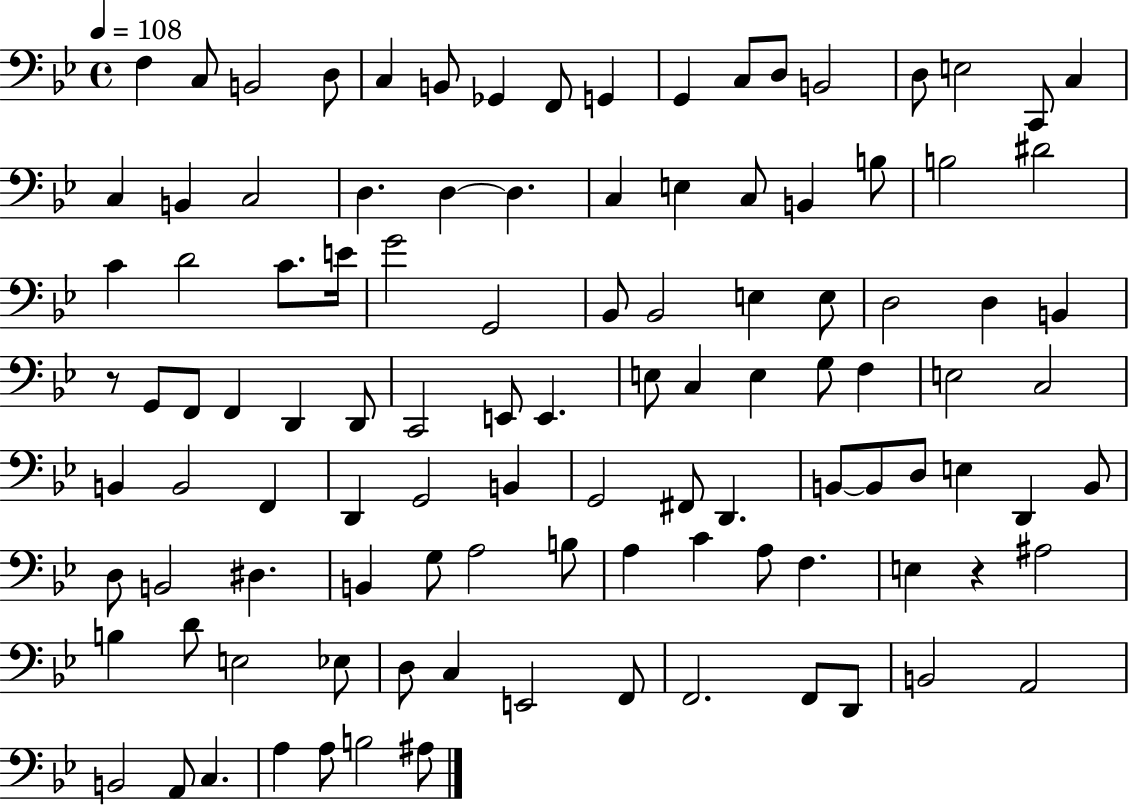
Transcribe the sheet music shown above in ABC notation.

X:1
T:
M:C
L:1/8
Q:1/4=108
K:Bb clef=bass
F,2 C, =B,,4 D, | C,2 =B,, _G,,2 F,, =G,,2 | G,,2 C, D, =B,,4 | D, =E,4 C,, C,2 |
C,2 =B,,2 C,4 | D,3 D,2- D,3 | C,2 =E,2 C, =B,,2 =B, | =B,4 ^D4 |
C2 D4 C3/2 =E/2 | G4 G,,4 | B,, B,,4 =E,2 =E, | D,4 D,2 =B,,2 |
z G,, F,, F,,2 D,,2 D,, | C,,4 =E,, =E,,3 | =E, C,2 =E,2 G, F,2 | =E,4 C,4 |
=B,,2 =B,,4 F,,2 | D,,2 G,,4 =B,,2 | G,,4 ^F,, D,,3 | =B,,- =B,, D, =E,2 D,,2 =B,, |
D, =B,,4 ^D,3 | =B,,2 G, A,4 =B, | A,2 C2 A, F,3 | =E,2 z2 ^A,4 |
=B,2 D =E,4 _E, | D, C,2 =E,,4 F,, | F,,6 F,, D,, | =B,,4 A,,4 |
=B,,4 A,, C,3 | A,2 A, =B,4 ^A, |]